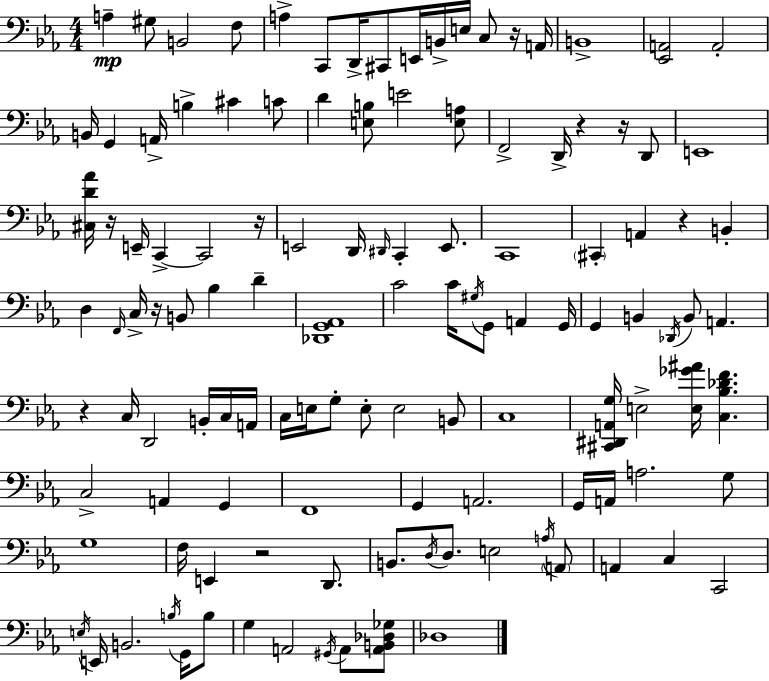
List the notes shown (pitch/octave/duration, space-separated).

A3/q G#3/e B2/h F3/e A3/q C2/e D2/s C#2/e E2/s B2/s E3/s C3/e R/s A2/s B2/w [Eb2,A2]/h A2/h B2/s G2/q A2/s B3/q C#4/q C4/e D4/q [E3,B3]/e E4/h [E3,A3]/e F2/h D2/s R/q R/s D2/e E2/w [C#3,D4,Ab4]/s R/s E2/s C2/q C2/h R/s E2/h D2/s {D#2/s} C2/q E2/e. C2/w C#2/q A2/q R/q B2/q D3/q {F2/s} C3/s R/s B2/e Bb3/q D4/q [Db2,G2,Ab2]/w C4/h C4/s {G#3/s} G2/e A2/q G2/s G2/q B2/q {Db2/s} B2/e A2/q. R/q C3/s D2/h B2/s C3/s A2/s C3/s E3/s G3/e E3/e E3/h B2/e C3/w [C#2,D#2,A2,G3]/s E3/h [E3,Gb4,A#4]/s [C3,Bb3,Db4,F4]/q. C3/h A2/q G2/q F2/w G2/q A2/h. G2/s A2/s A3/h. G3/e G3/w F3/s E2/q R/h D2/e. B2/e. {D3/s} D3/e. E3/h {A3/s} A2/e A2/q C3/q C2/h {E3/s} E2/s B2/h. {B3/s} G2/s B3/e G3/q A2/h {G#2/s} A2/e [A2,B2,Db3,Gb3]/e Db3/w